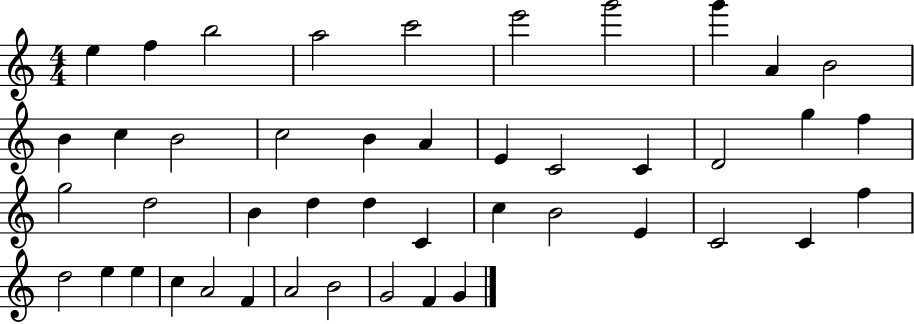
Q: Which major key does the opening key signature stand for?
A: C major